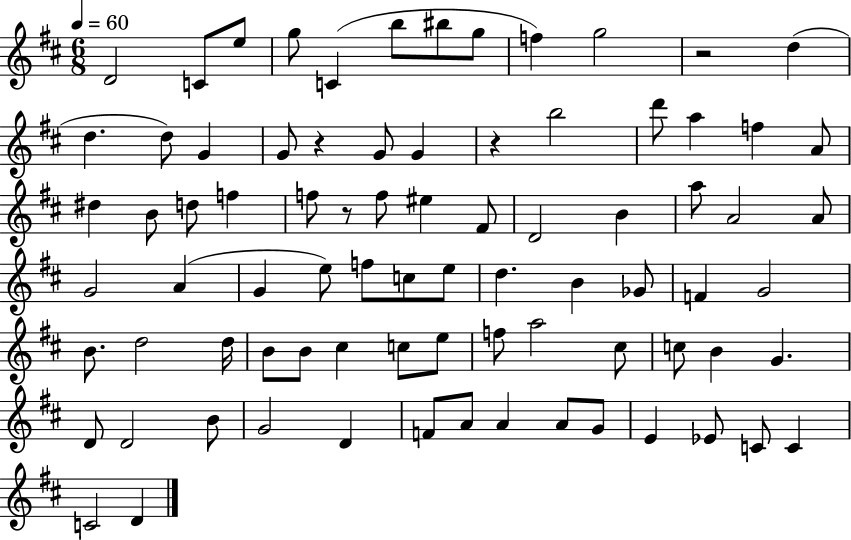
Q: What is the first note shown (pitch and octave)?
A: D4